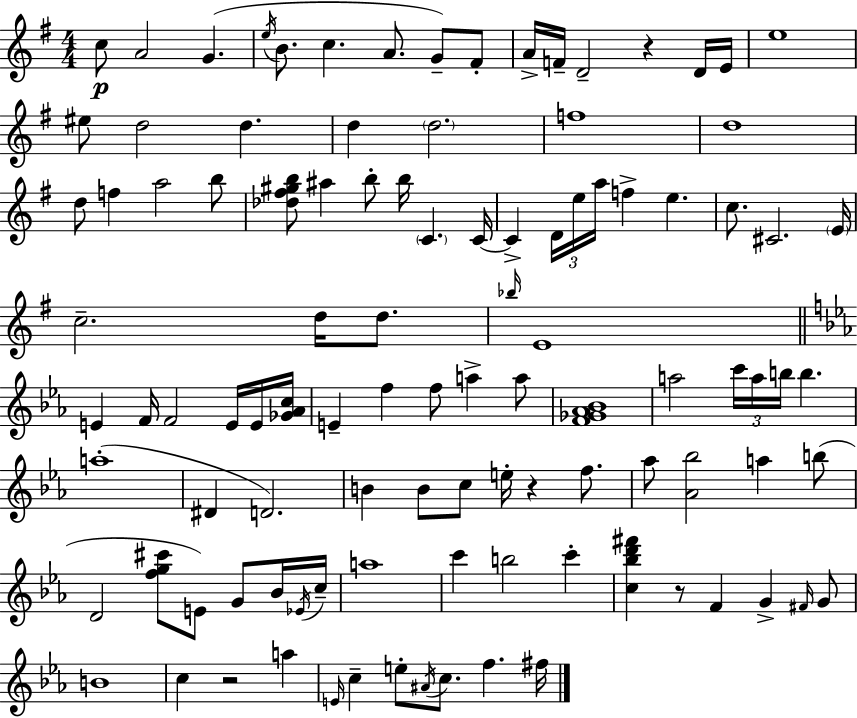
C5/e A4/h G4/q. {E5/s} B4/e. C5/q. A4/e. G4/e F#4/e A4/s F4/s D4/h R/q D4/s E4/s E5/w E#5/e D5/h D5/q. D5/q D5/h. F5/w D5/w D5/e F5/q A5/h B5/e [Db5,F#5,G#5,B5]/e A#5/q B5/e B5/s C4/q. C4/s C4/q 3(D4/s E5/s A5/s) F5/q E5/q. C5/e. C#4/h. E4/s C5/h. D5/s D5/e. {Bb5/s} E4/w E4/q F4/s F4/h E4/s E4/s [Gb4,Ab4,C5]/s E4/q F5/q F5/e A5/q A5/e [F4,Gb4,Ab4,Bb4]/w A5/h 3(C6/s A5/s B5/s) B5/q. A5/w D#4/q D4/h. B4/q B4/e C5/e E5/s R/q F5/e. Ab5/e [Ab4,Bb5]/h A5/q B5/e D4/h [F5,G5,C#6]/e E4/e G4/e Bb4/s {Eb4/s} C5/s A5/w C6/q B5/h C6/q [C5,Bb5,D6,F#6]/q R/e F4/q G4/q {F#4/s} G4/e B4/w C5/q R/h A5/q {E4/s} C5/q E5/e {A#4/s} C5/e. F5/q. F#5/s